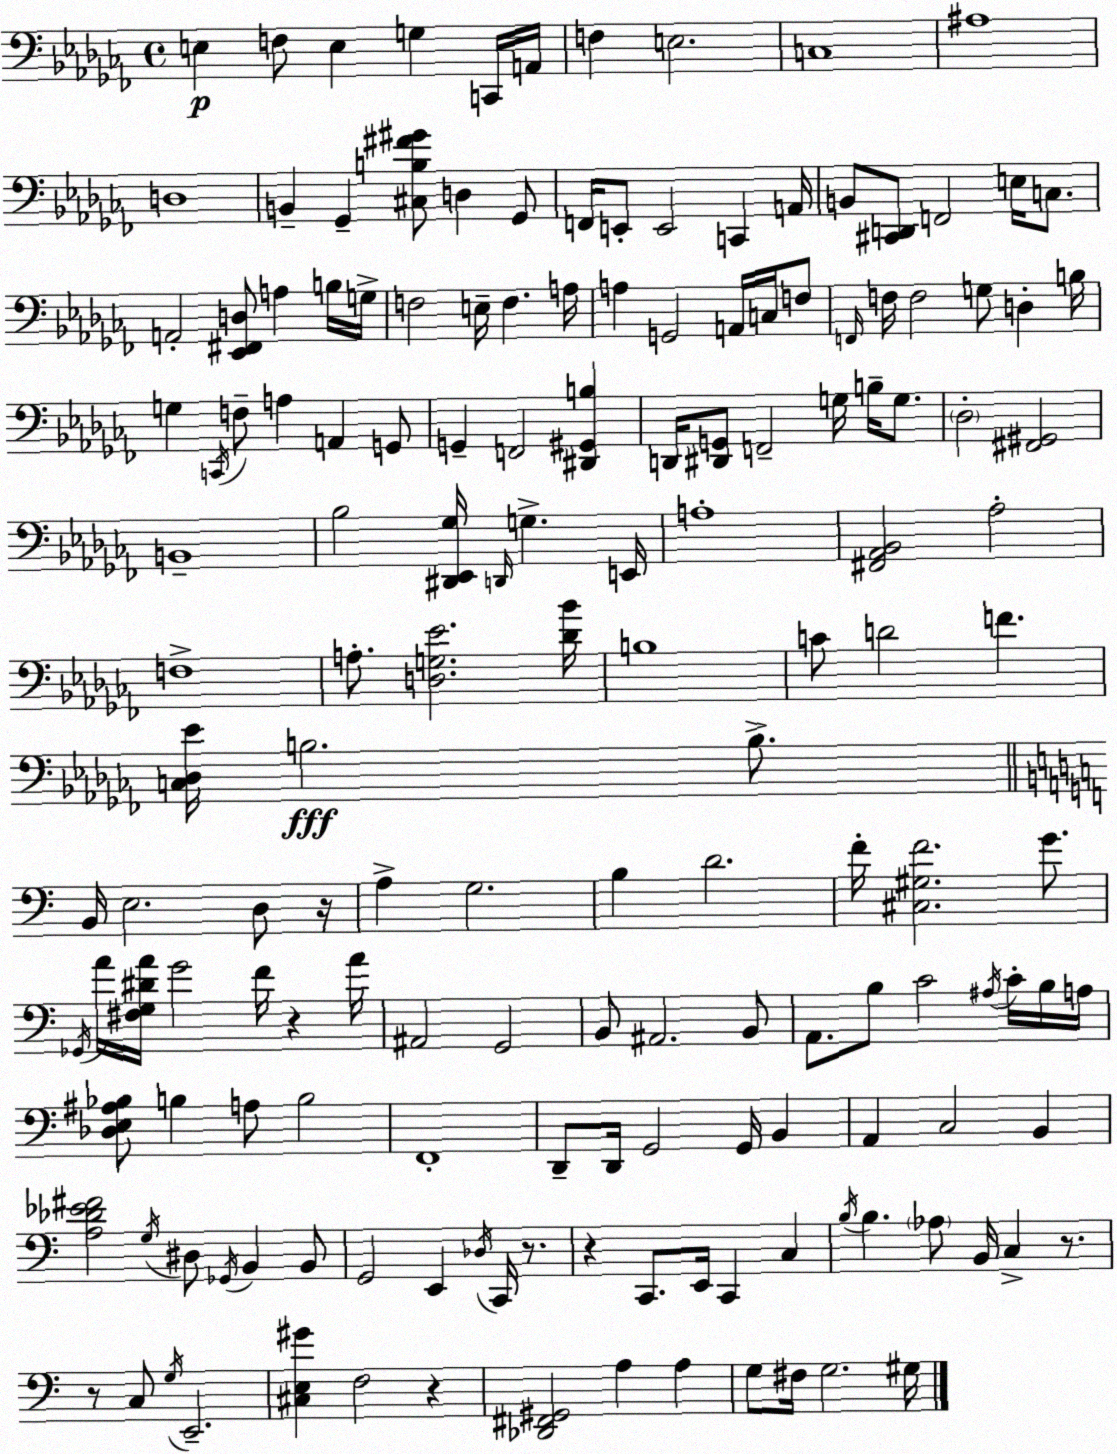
X:1
T:
M:C
L:1/8
K:Abm clef=bass
!p!=E,2 =F, =E,2 =G,2 =C,,/2 =A,,/2 | =F,2 =E,6 | =C,8 | ^A,8 |
=D,8 | !tenuto!=B,,2 !tenuto!G,,2 [^C,=B,^F^G] =D,2 _G,, | =F,,/2 .=E,, =E,,4 =C,,2 =A,,/2 | =B,, [^C,,=D,,] =F,,4 =E,/2 =C,3/2 |
.=A,,4 [E,,^F,,=D,] =A,2 =B,/2 !accent!=G,/2 | =F,4 !tenuto!=E,/2 =F,3 =A,/2 | =A,2 =G,,4 =A,,/2 =C,/2 =F, | {=F,,/2} =F,/2 =F,4 =G, .=D,2 =B,/2 |
=G,2 {/=C,,/2} !tenuto!=F, =A,2 =A,,2 =G,, | !tenuto!=G,,2 =F,,4 [^D,,^G,,=B,]2 | =D,,/2 [^D,,=G,,] !tenuto!=F,,4 =G,/2 !tenuto!=B,/2 =G,3/2 | .D,4 [^F,,^G,,]4 |
!tenuto!=B,,8 | B,4 [^D,,E,,G,]/2 {=D,,/2} !accent!=G,3 =E,,/2 | .=A,8 | [^F,,A,,B,,]4 .A,4 |
!accent!=F,8 | .=A,3/2 [=D,=G,E]6 [_DB]/2 | =B,8 | =C =D4 =F3 |
[=C,D,E]/2 !fff!=B,6 !accent!=B,3/2 ||
K:Am clef=bass
B,,/2 E,6 D, z/2 | !accent!A,2 G,6 | B,2 D6 | .F/2 [^C,^G,F]6 =G3/2 |
{/_G,,/2} A/2 [^F,=G,^DA]/2 =G4 =F/2 z2 A/2 | ^A,,4 G,,4 | B,, ^A,,6 B,, | A,,3/2 B, C4 {/^A,/2} .C/2 B,/2 =A,/2 |
[_D,E,^A,_B,] =B,2 =A, =B,4 | .F,,8 | !tenuto!D,, D,,/2 G,,4 G,,/2 B,,2 | A,,2 C,4 B,,2 |
[A,_D_E^F]4 {/G,/2} ^D, {/_G,,/2} B,,2 B,, | G,,4 E,,2 {/_D,/2} C,,/2 z3/2 | z2 C,,3/2 E,,/2 C,,2 C,2 | {/B,/2} B,3 _A, B,,/2 !accent!C,2 z3/2 |
z C, {/G,/2} !tenuto!E,,6 | [^C,E,^G]2 F,4 z2 | [_D,,^F,,^G,,]4 A,2 A,2 | G, ^F,/2 G,6 ^G,/2 |]